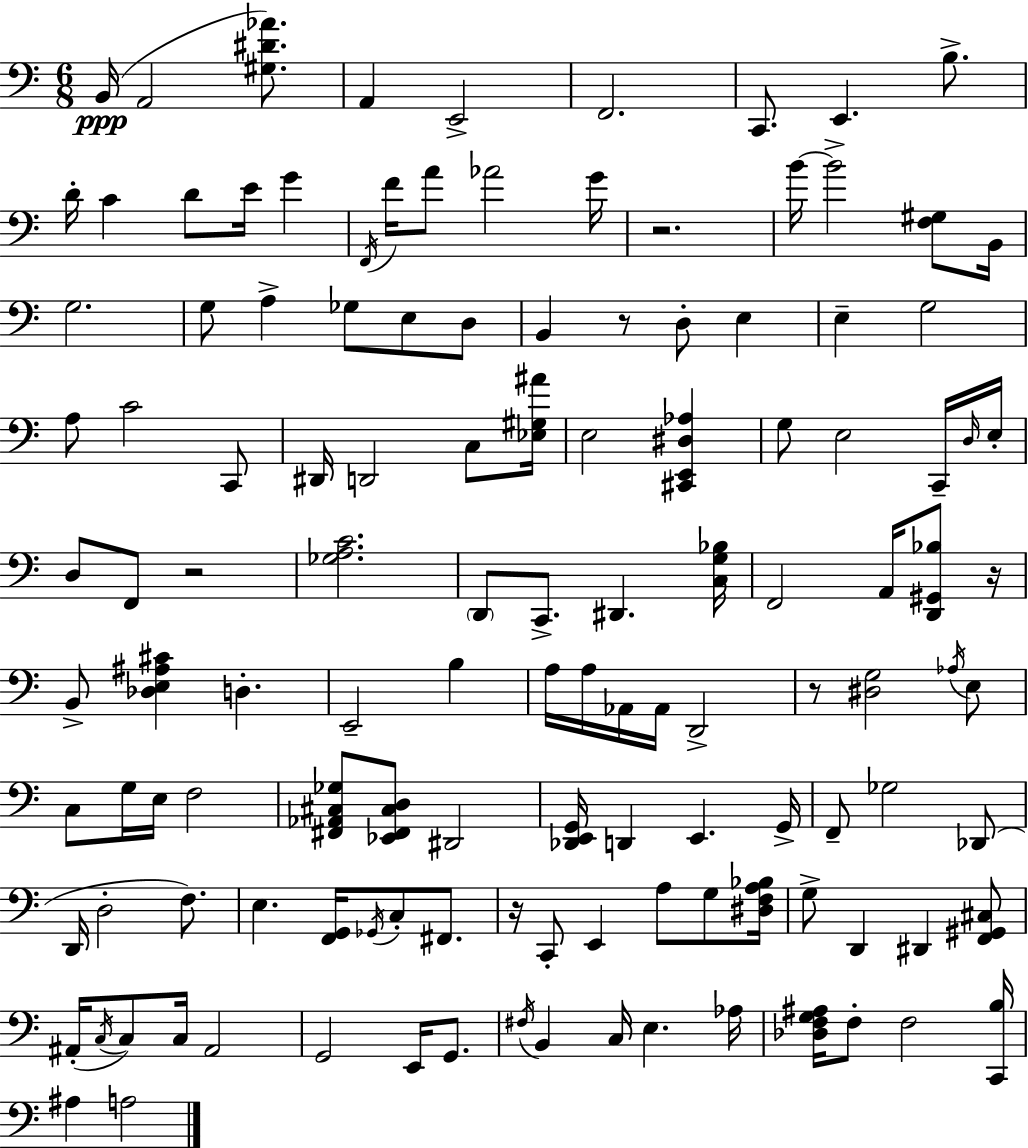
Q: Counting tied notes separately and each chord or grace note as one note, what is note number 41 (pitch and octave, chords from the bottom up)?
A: [Eb3,G#3,A#4]